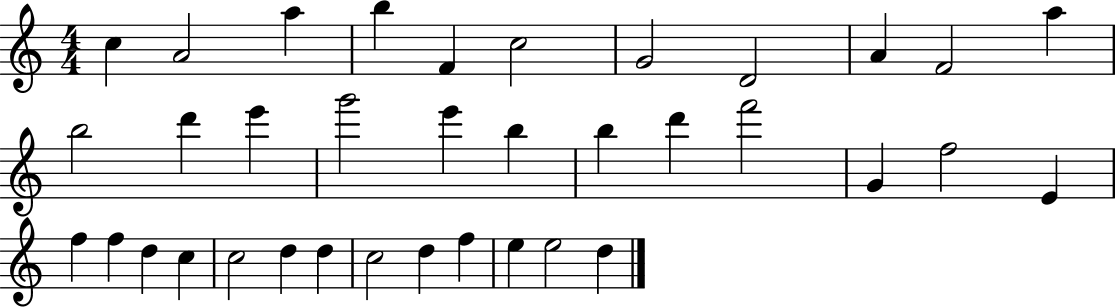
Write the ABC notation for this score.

X:1
T:
M:4/4
L:1/8
K:C
c2 A4 a2 | b2 F2 c4 | G4 D4 | A2 F4 a2 |
b4 d'2 e'2 | g'4 e'2 b2 | b2 d'2 f'4 | G2 f4 E2 |
f2 f2 d2 c2 | c4 d2 d2 | c4 d2 f2 | e2 e4 d2 |]